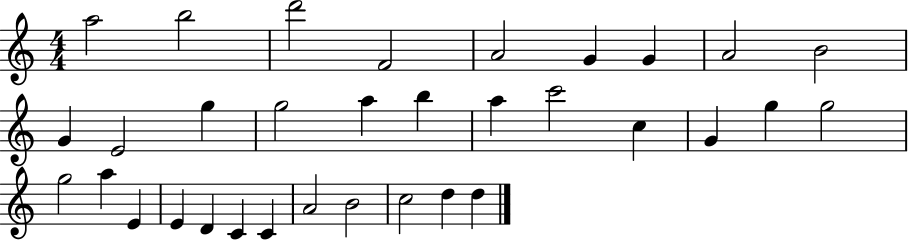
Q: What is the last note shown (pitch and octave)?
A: D5